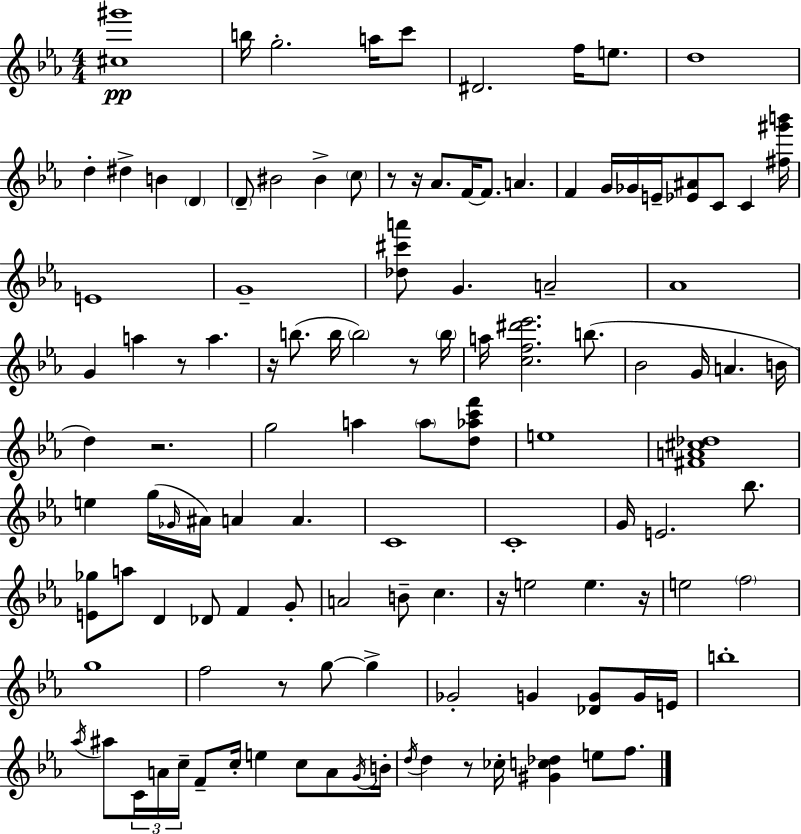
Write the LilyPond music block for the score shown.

{
  \clef treble
  \numericTimeSignature
  \time 4/4
  \key c \minor
  <cis'' gis'''>1\pp | b''16 g''2.-. a''16 c'''8 | dis'2. f''16 e''8. | d''1 | \break d''4-. dis''4-> b'4 \parenthesize d'4 | \parenthesize d'8-- bis'2 bis'4-> \parenthesize c''8 | r8 r16 aes'8. f'16~ f'8. a'4. | f'4 g'16 ges'16 e'16-- <ees' ais'>8 c'8 c'4 <fis'' gis''' b'''>16 | \break e'1 | g'1-- | <des'' cis''' a'''>8 g'4. a'2-- | aes'1 | \break g'4 a''4 r8 a''4. | r16 b''8.( b''16 \parenthesize b''2) r8 \parenthesize b''16 | a''16 <c'' f'' dis''' ees'''>2. b''8.( | bes'2 g'16 a'4. b'16 | \break d''4) r2. | g''2 a''4 \parenthesize a''8 <d'' aes'' c''' f'''>8 | e''1 | <fis' a' cis'' des''>1 | \break e''4 g''16( \grace { ges'16 } ais'16) a'4 a'4. | c'1 | c'1-. | g'16 e'2. bes''8. | \break <e' ges''>8 a''8 d'4 des'8 f'4 g'8-. | a'2 b'8-- c''4. | r16 e''2 e''4. r16 | e''2 \parenthesize f''2 | \break g''1 | f''2 r8 g''8~ g''4-> | ges'2-. g'4 <des' g'>8 g'16 e'16 | b''1-. | \break \acciaccatura { aes''16 } ais''8 \tuplet 3/2 { c'16 a'16 c''16-- } f'8-- c''16-. e''4 c''8 a'8 \acciaccatura { g'16 } b'16-. | \acciaccatura { d''16 } d''4 r8 ces''16-. <gis' c'' des''>4 e''8 f''8. | \bar "|."
}